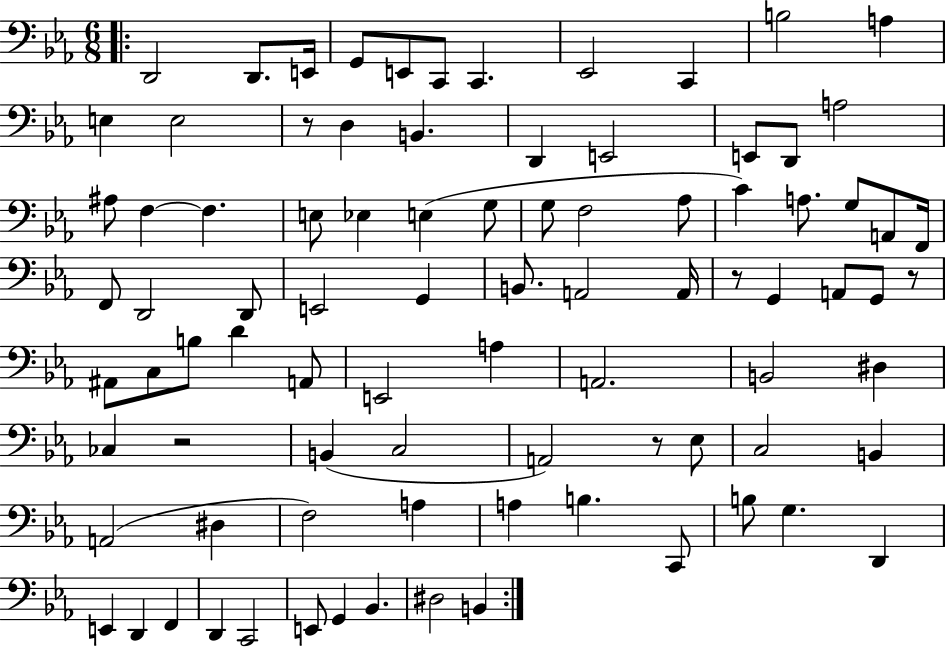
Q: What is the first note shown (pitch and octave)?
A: D2